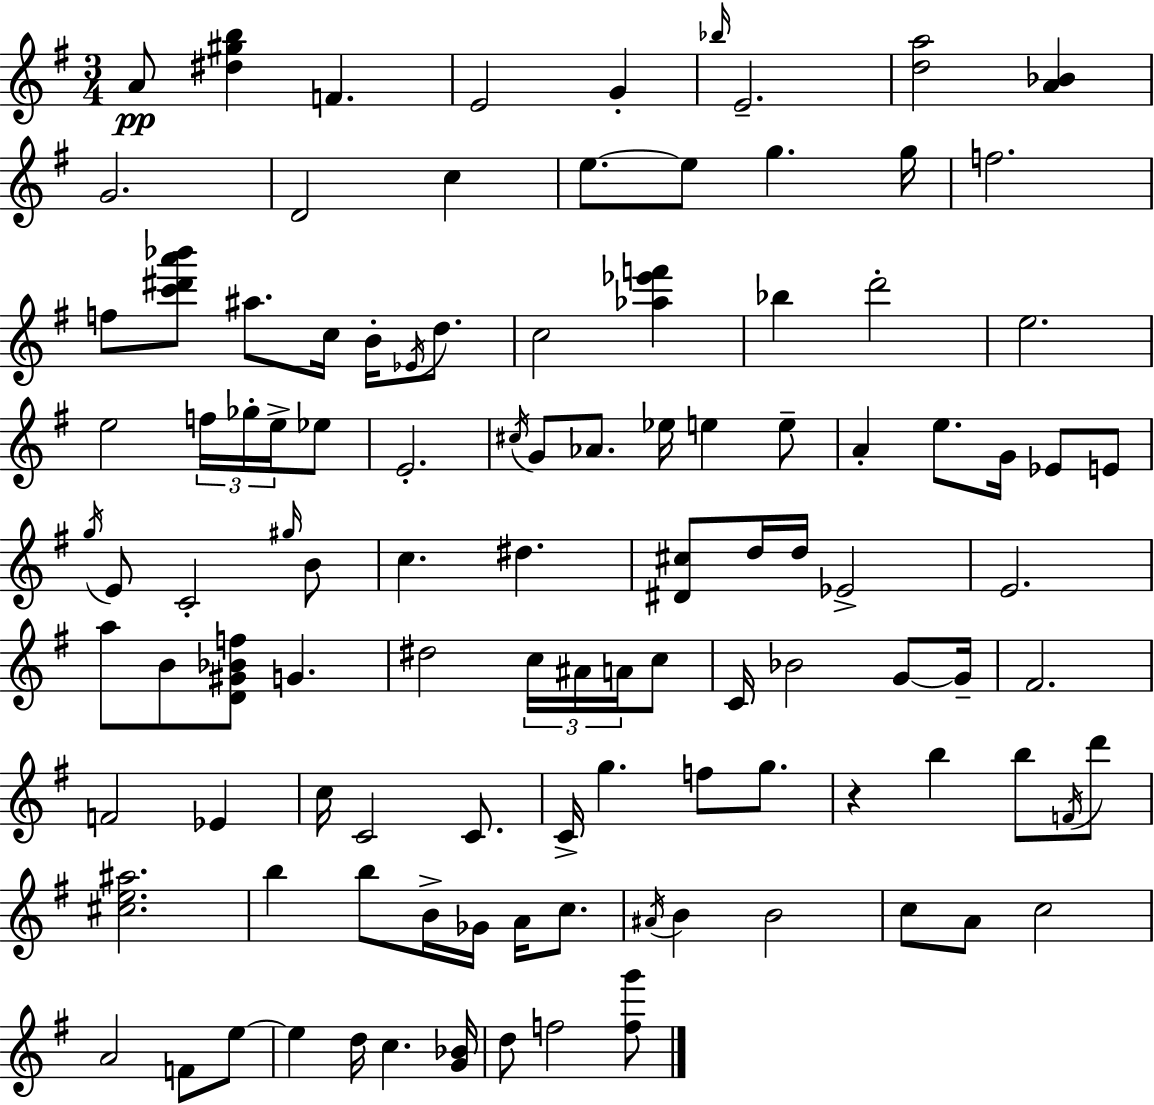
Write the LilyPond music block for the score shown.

{
  \clef treble
  \numericTimeSignature
  \time 3/4
  \key e \minor
  a'8\pp <dis'' gis'' b''>4 f'4. | e'2 g'4-. | \grace { bes''16 } e'2.-- | <d'' a''>2 <a' bes'>4 | \break g'2. | d'2 c''4 | e''8.~ e''8 g''4. g''16 | f''2. | \break f''8 <c''' dis''' a''' bes'''>8 ais''8. c''16 b'16-. \acciaccatura { ees'16 } d''8. | c''2 <aes'' ees''' f'''>4 | bes''4 d'''2-. | e''2. | \break e''2 \tuplet 3/2 { f''16 ges''16-. e''16-> } ees''8 | e'2.-. | \acciaccatura { cis''16 } g'8 aes'8. ees''16 e''4 e''8-- | a'4-. e''8. g'16 ees'8 e'8 | \break \acciaccatura { g''16 } e'8 c'2-. \grace { gis''16 } b'8 | c''4. dis''4. | <dis' cis''>8 d''16 d''16 ees'2-> | e'2. | \break a''8 b'8 <d' gis' bes' f''>8 g'4. | dis''2 \tuplet 3/2 { c''16 ais'16 a'16 } c''8 | c'16 bes'2 g'8~ g'16-- | fis'2. | \break f'2 ees'4 | c''16 c'2 c'8. | c'16-> g''4. f''8 g''8. | r4 b''4 b''8 \acciaccatura { f'16 } d'''8 | \break <cis'' e'' ais''>2. | b''4 b''8 b'16-> ges'16 a'16 c''8. | \acciaccatura { ais'16 } b'4 b'2 | c''8 a'8 c''2 | \break a'2 f'8 e''8~ | e''4 d''16 c''4. <g' bes'>16 | d''8 f''2 <f'' g'''>8 | \bar "|."
}